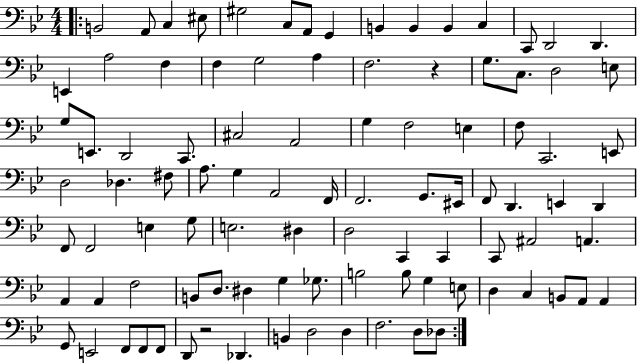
X:1
T:
M:4/4
L:1/8
K:Bb clef=bass
|: =B,,4 A,, C,2 ^E, | ^G,4 C, A,, =G,,2 | =B,,2 =B,,2 =B,,2 C,2 | C,, D,,4 D,,3 |
=E,,2 A,4 F,2 | F,2 G,4 A,2 | F,6 z2 | G,3/2 C,3/2 D,4 =E, |
G, =E,,3/2 D,,4 C,,3/2 | ^C,4 A,,4 | G,2 F,4 =E,2 | F, C,,6 =E,, |
D,4 _D,3 ^F, | A,3/2 G,2 A,,4 F,,/2 | F,,6 G,,3/2 ^E,,/2 | F,, D,,3 =E,,2 D,,2 |
F,, F,,4 =E,2 G, | =E,6 ^D,2 | D,4 C,,2 C,,2 | C,, ^A,,4 =A,,3 |
A,,2 A,,2 F,4 | =B,, D,3/2 ^D,2 G,2 _G,3/2 | =B,4 =B, G,2 =E, | D,2 C,2 =B,, A,, A,,2 |
G,, =E,,4 F,, F,, F,, | D,, z4 _D,,3 | =B,,2 D,4 D,2 | F,6 D, _D, :|